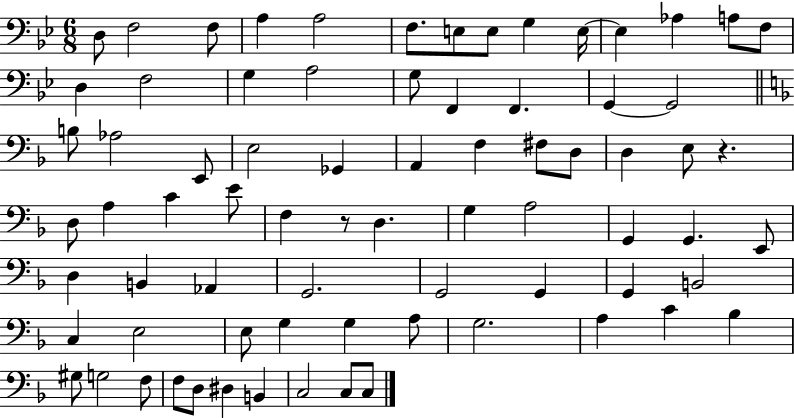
D3/e F3/h F3/e A3/q A3/h F3/e. E3/e E3/e G3/q E3/s E3/q Ab3/q A3/e F3/e D3/q F3/h G3/q A3/h G3/e F2/q F2/q. G2/q G2/h B3/e Ab3/h E2/e E3/h Gb2/q A2/q F3/q F#3/e D3/e D3/q E3/e R/q. D3/e A3/q C4/q E4/e F3/q R/e D3/q. G3/q A3/h G2/q G2/q. E2/e D3/q B2/q Ab2/q G2/h. G2/h G2/q G2/q B2/h C3/q E3/h E3/e G3/q G3/q A3/e G3/h. A3/q C4/q Bb3/q G#3/e G3/h F3/e F3/e D3/e D#3/q B2/q C3/h C3/e C3/e